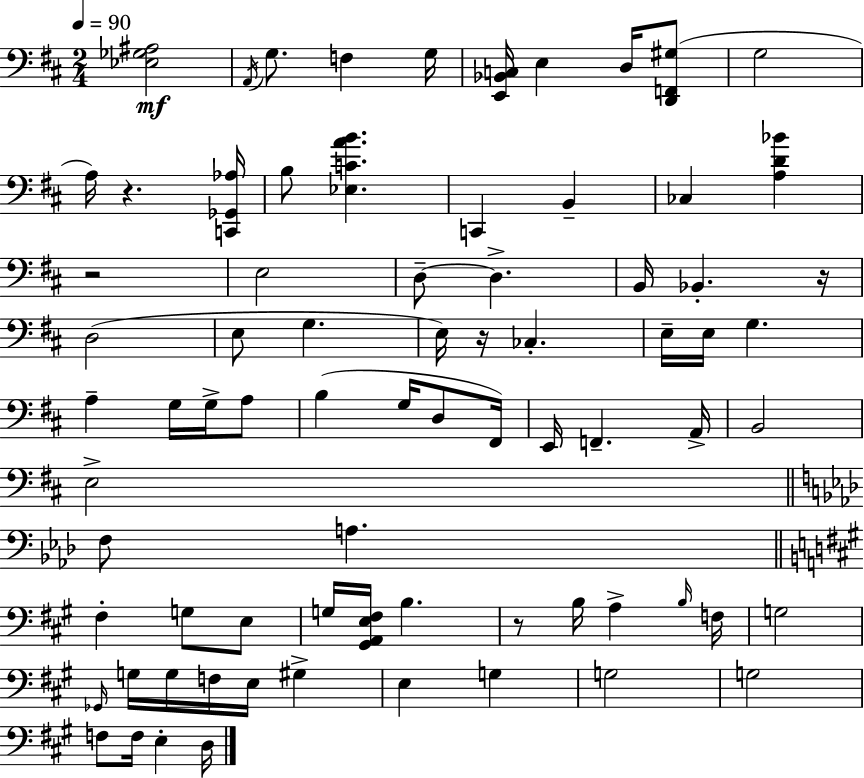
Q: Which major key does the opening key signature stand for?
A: D major